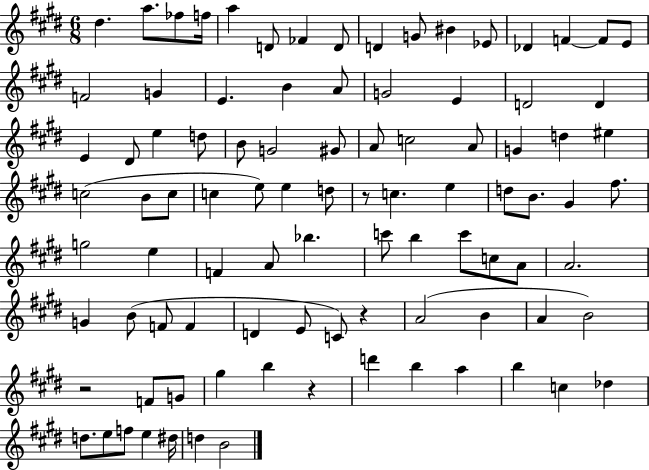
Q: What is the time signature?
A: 6/8